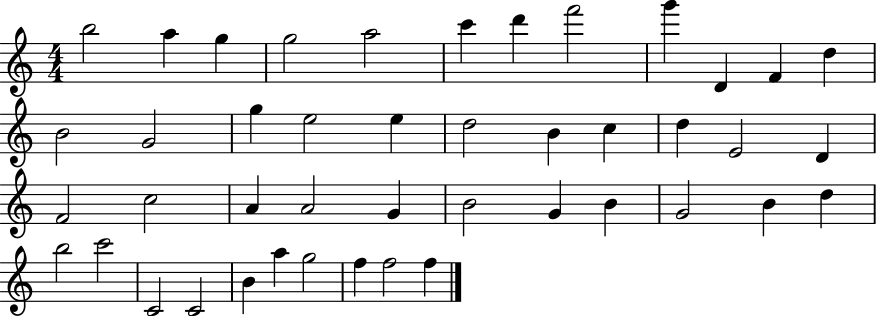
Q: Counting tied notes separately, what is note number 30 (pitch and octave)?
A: G4